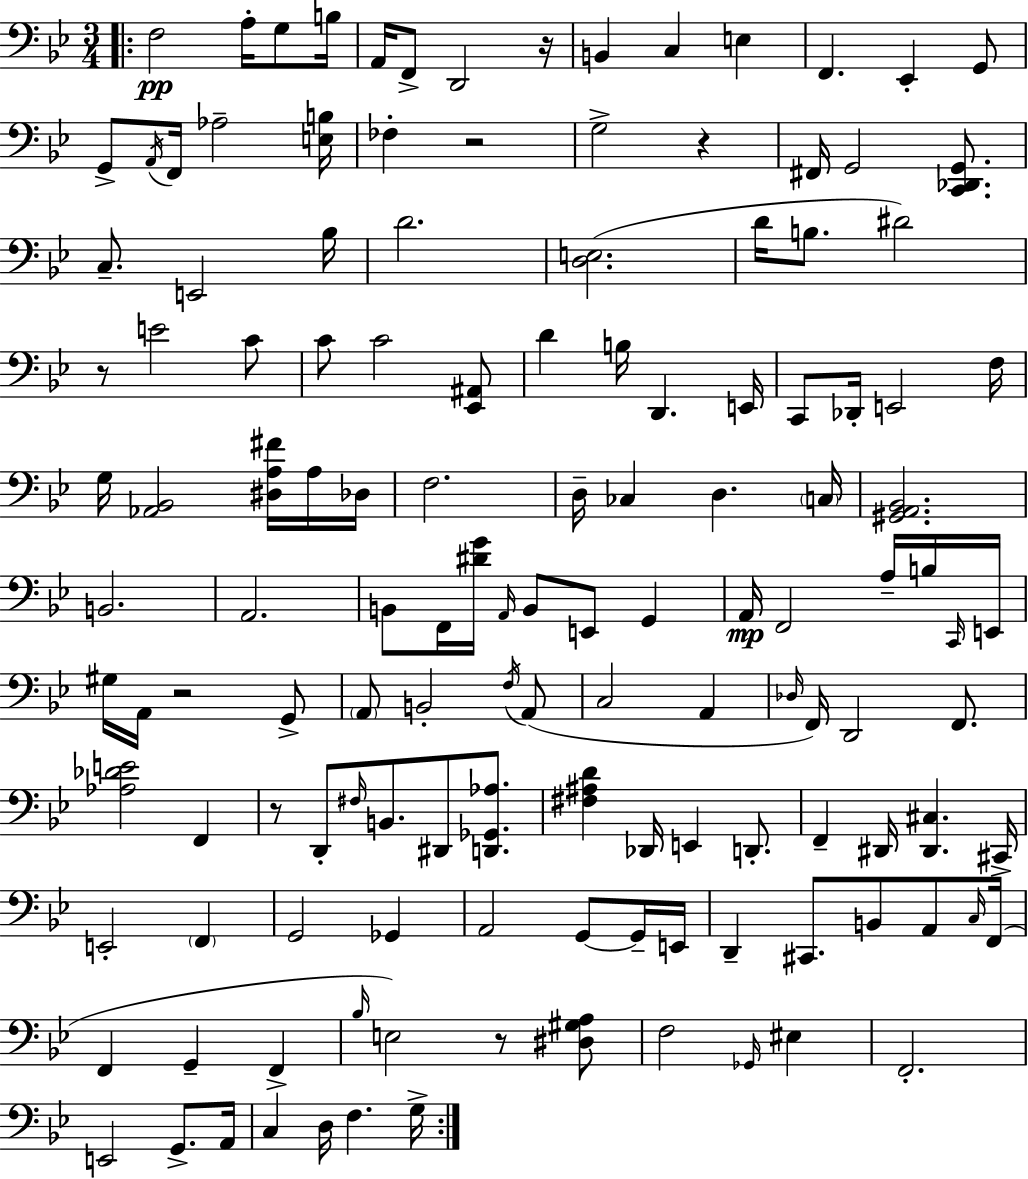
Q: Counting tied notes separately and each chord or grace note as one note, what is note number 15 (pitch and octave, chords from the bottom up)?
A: A2